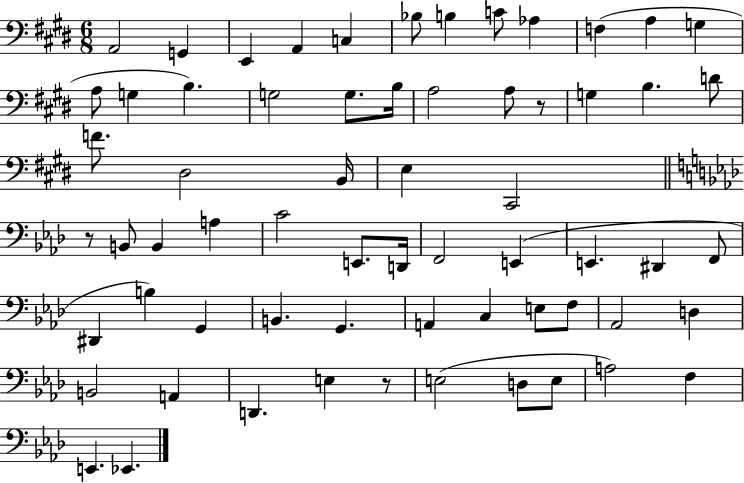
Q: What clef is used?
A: bass